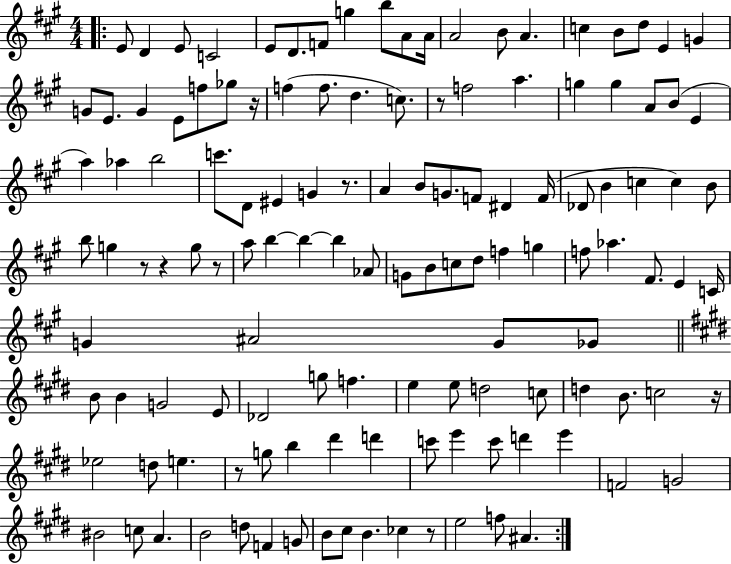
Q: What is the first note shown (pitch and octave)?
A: E4